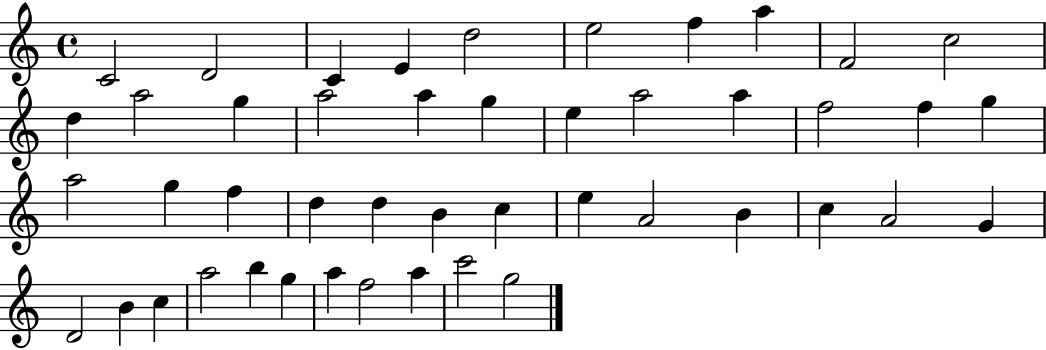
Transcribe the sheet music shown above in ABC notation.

X:1
T:
M:C
L:1/8
K:C
C4 D4 | C2 E2 d4 | e4 f2 a2 | F4 c4 |
d2 a4 g2 | a4 a2 g2 | e2 a4 a2 | f4 f2 g2 |
a4 g2 f2 | d2 d2 B2 c2 | e2 A4 B2 | c2 A4 G2 |
D4 B2 c2 | a4 b2 g2 | a2 f4 a2 | c'4 g4 |]